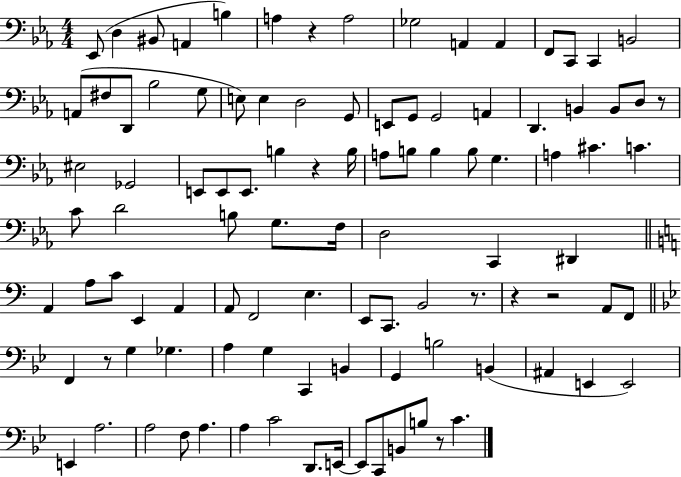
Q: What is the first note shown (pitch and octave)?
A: Eb2